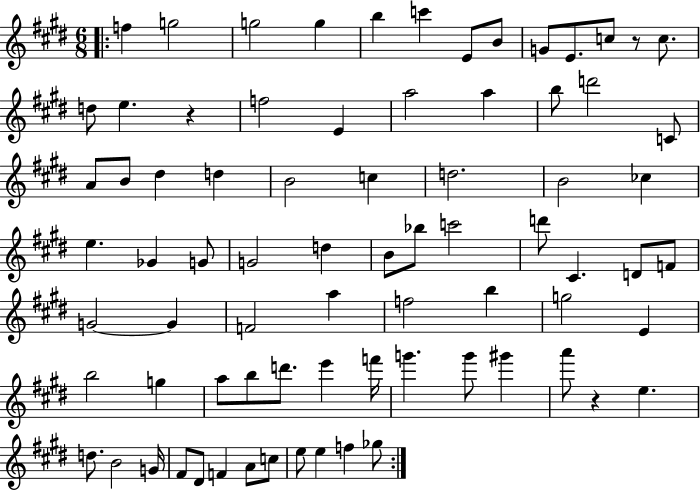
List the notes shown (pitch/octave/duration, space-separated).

F5/q G5/h G5/h G5/q B5/q C6/q E4/e B4/e G4/e E4/e. C5/e R/e C5/e. D5/e E5/q. R/q F5/h E4/q A5/h A5/q B5/e D6/h C4/e A4/e B4/e D#5/q D5/q B4/h C5/q D5/h. B4/h Cb5/q E5/q. Gb4/q G4/e G4/h D5/q B4/e Bb5/e C6/h D6/e C#4/q. D4/e F4/e G4/h G4/q F4/h A5/q F5/h B5/q G5/h E4/q B5/h G5/q A5/e B5/e D6/e. E6/q F6/s G6/q. G6/e G#6/q A6/e R/q E5/q. D5/e. B4/h G4/s F#4/e D#4/e F4/q A4/e C5/e E5/e E5/q F5/q Gb5/e